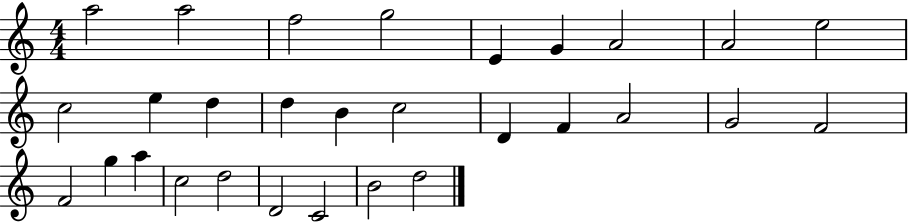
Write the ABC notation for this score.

X:1
T:
M:4/4
L:1/8
K:C
a4 a4 | f4 g4 | E2 G2 A4 | A4 e4 |
c4 e2 d2 | d2 B2 c4 | D2 F2 A4 | G4 F4 |
F4 g2 a2 | c4 d4 | D4 C4 | B4 d4 |]